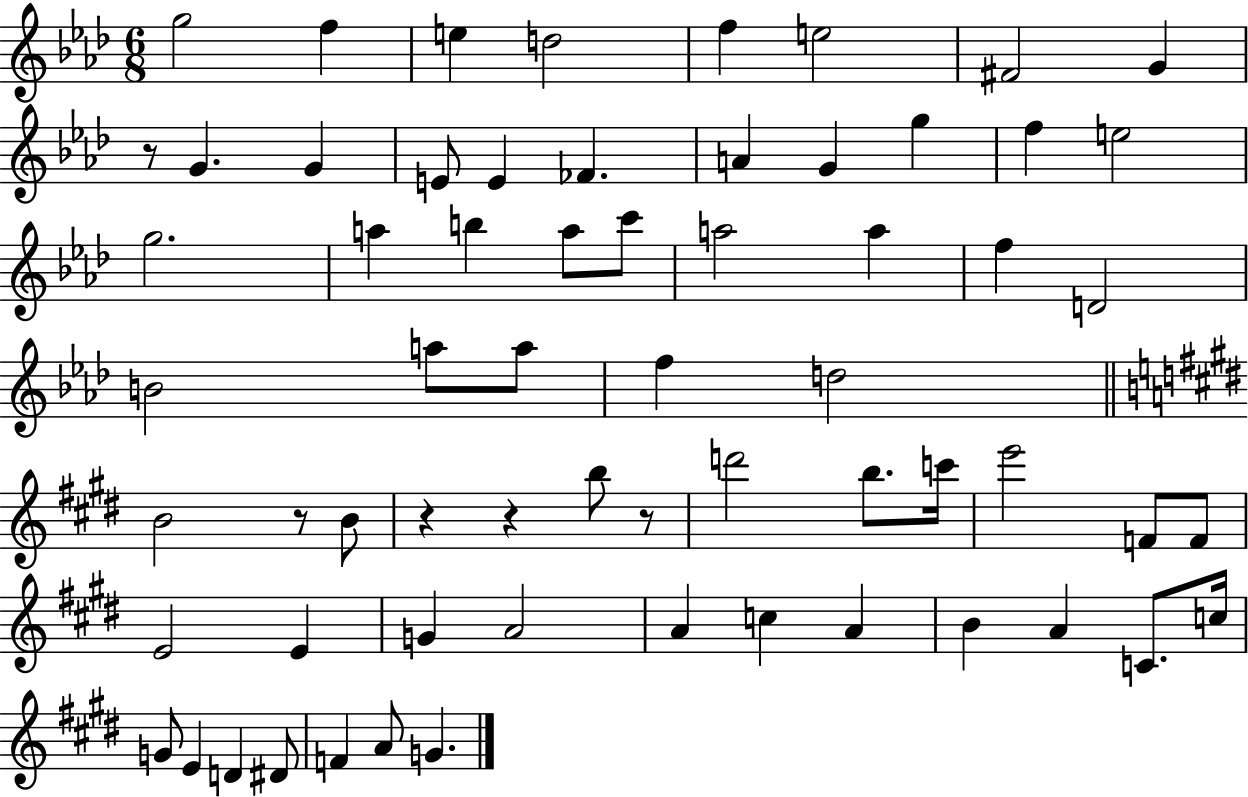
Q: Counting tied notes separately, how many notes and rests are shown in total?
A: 64